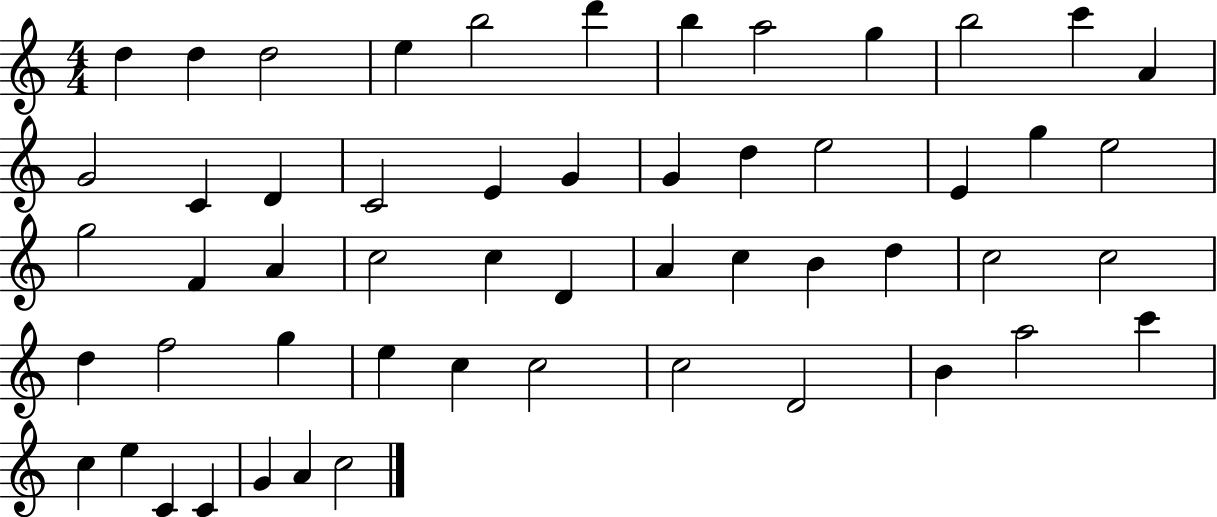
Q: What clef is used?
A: treble